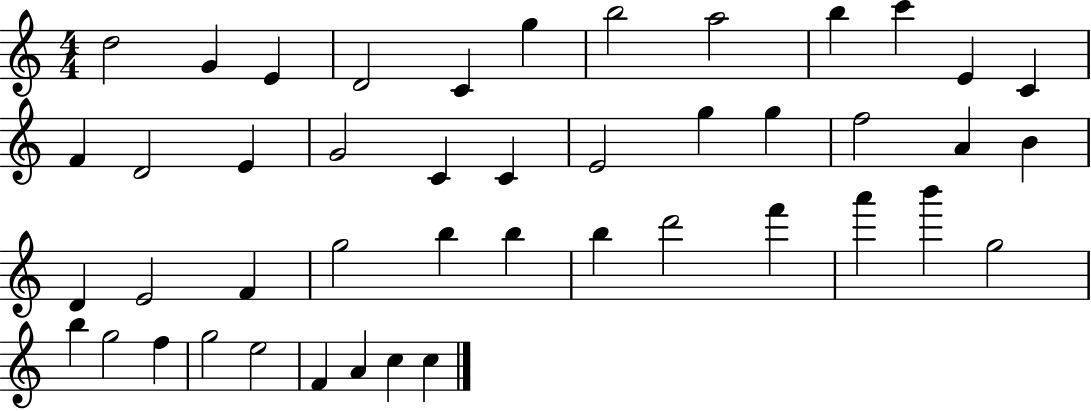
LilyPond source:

{
  \clef treble
  \numericTimeSignature
  \time 4/4
  \key c \major
  d''2 g'4 e'4 | d'2 c'4 g''4 | b''2 a''2 | b''4 c'''4 e'4 c'4 | \break f'4 d'2 e'4 | g'2 c'4 c'4 | e'2 g''4 g''4 | f''2 a'4 b'4 | \break d'4 e'2 f'4 | g''2 b''4 b''4 | b''4 d'''2 f'''4 | a'''4 b'''4 g''2 | \break b''4 g''2 f''4 | g''2 e''2 | f'4 a'4 c''4 c''4 | \bar "|."
}